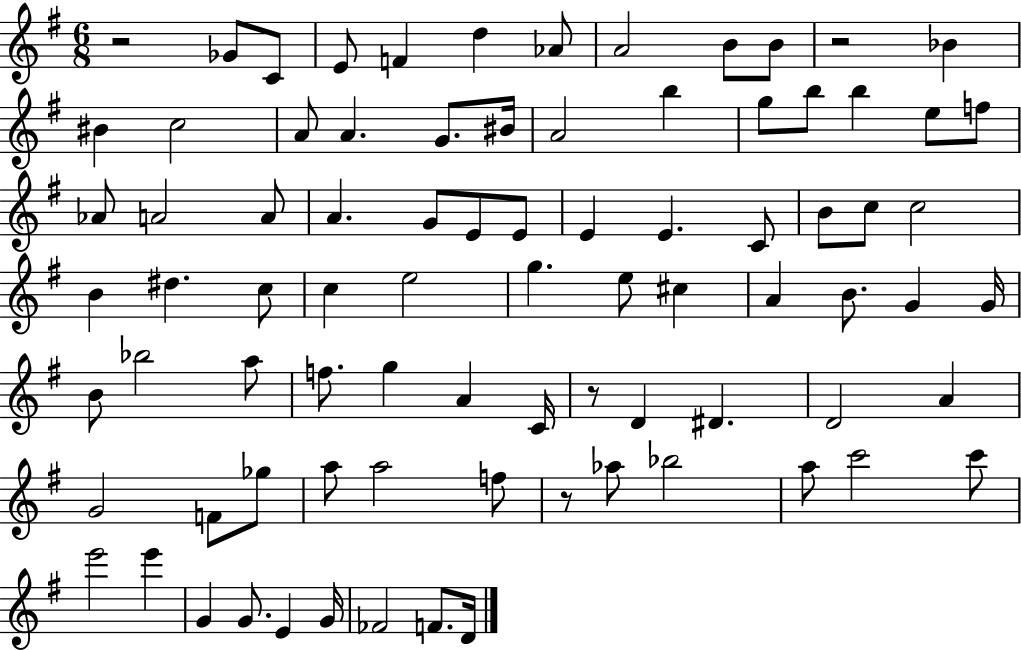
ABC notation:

X:1
T:
M:6/8
L:1/8
K:G
z4 _G C | E =F2 d2 _A | A4 B B | z4 _B2 |
^B2 c4 | A A3 G3/2 ^B/2 | A4 b2 | g b b2 e =f |
_A =A4 =A | A3 G E E | E2 E3 C | B c c4 |
B2 ^d3 c | c2 e4 | g3 e ^c2 | A2 B3/2 G2 G/2 |
B _b4 a | =f3/2 g2 A2 C/2 | z D2 ^D3 | D4 A2 |
G4 =F _g | a a4 =f | z _a _b4 | a c'4 c' |
e'4 e'2 | G2 G3/2 E2 G/2 | _F4 =F3/2 D/2 |]